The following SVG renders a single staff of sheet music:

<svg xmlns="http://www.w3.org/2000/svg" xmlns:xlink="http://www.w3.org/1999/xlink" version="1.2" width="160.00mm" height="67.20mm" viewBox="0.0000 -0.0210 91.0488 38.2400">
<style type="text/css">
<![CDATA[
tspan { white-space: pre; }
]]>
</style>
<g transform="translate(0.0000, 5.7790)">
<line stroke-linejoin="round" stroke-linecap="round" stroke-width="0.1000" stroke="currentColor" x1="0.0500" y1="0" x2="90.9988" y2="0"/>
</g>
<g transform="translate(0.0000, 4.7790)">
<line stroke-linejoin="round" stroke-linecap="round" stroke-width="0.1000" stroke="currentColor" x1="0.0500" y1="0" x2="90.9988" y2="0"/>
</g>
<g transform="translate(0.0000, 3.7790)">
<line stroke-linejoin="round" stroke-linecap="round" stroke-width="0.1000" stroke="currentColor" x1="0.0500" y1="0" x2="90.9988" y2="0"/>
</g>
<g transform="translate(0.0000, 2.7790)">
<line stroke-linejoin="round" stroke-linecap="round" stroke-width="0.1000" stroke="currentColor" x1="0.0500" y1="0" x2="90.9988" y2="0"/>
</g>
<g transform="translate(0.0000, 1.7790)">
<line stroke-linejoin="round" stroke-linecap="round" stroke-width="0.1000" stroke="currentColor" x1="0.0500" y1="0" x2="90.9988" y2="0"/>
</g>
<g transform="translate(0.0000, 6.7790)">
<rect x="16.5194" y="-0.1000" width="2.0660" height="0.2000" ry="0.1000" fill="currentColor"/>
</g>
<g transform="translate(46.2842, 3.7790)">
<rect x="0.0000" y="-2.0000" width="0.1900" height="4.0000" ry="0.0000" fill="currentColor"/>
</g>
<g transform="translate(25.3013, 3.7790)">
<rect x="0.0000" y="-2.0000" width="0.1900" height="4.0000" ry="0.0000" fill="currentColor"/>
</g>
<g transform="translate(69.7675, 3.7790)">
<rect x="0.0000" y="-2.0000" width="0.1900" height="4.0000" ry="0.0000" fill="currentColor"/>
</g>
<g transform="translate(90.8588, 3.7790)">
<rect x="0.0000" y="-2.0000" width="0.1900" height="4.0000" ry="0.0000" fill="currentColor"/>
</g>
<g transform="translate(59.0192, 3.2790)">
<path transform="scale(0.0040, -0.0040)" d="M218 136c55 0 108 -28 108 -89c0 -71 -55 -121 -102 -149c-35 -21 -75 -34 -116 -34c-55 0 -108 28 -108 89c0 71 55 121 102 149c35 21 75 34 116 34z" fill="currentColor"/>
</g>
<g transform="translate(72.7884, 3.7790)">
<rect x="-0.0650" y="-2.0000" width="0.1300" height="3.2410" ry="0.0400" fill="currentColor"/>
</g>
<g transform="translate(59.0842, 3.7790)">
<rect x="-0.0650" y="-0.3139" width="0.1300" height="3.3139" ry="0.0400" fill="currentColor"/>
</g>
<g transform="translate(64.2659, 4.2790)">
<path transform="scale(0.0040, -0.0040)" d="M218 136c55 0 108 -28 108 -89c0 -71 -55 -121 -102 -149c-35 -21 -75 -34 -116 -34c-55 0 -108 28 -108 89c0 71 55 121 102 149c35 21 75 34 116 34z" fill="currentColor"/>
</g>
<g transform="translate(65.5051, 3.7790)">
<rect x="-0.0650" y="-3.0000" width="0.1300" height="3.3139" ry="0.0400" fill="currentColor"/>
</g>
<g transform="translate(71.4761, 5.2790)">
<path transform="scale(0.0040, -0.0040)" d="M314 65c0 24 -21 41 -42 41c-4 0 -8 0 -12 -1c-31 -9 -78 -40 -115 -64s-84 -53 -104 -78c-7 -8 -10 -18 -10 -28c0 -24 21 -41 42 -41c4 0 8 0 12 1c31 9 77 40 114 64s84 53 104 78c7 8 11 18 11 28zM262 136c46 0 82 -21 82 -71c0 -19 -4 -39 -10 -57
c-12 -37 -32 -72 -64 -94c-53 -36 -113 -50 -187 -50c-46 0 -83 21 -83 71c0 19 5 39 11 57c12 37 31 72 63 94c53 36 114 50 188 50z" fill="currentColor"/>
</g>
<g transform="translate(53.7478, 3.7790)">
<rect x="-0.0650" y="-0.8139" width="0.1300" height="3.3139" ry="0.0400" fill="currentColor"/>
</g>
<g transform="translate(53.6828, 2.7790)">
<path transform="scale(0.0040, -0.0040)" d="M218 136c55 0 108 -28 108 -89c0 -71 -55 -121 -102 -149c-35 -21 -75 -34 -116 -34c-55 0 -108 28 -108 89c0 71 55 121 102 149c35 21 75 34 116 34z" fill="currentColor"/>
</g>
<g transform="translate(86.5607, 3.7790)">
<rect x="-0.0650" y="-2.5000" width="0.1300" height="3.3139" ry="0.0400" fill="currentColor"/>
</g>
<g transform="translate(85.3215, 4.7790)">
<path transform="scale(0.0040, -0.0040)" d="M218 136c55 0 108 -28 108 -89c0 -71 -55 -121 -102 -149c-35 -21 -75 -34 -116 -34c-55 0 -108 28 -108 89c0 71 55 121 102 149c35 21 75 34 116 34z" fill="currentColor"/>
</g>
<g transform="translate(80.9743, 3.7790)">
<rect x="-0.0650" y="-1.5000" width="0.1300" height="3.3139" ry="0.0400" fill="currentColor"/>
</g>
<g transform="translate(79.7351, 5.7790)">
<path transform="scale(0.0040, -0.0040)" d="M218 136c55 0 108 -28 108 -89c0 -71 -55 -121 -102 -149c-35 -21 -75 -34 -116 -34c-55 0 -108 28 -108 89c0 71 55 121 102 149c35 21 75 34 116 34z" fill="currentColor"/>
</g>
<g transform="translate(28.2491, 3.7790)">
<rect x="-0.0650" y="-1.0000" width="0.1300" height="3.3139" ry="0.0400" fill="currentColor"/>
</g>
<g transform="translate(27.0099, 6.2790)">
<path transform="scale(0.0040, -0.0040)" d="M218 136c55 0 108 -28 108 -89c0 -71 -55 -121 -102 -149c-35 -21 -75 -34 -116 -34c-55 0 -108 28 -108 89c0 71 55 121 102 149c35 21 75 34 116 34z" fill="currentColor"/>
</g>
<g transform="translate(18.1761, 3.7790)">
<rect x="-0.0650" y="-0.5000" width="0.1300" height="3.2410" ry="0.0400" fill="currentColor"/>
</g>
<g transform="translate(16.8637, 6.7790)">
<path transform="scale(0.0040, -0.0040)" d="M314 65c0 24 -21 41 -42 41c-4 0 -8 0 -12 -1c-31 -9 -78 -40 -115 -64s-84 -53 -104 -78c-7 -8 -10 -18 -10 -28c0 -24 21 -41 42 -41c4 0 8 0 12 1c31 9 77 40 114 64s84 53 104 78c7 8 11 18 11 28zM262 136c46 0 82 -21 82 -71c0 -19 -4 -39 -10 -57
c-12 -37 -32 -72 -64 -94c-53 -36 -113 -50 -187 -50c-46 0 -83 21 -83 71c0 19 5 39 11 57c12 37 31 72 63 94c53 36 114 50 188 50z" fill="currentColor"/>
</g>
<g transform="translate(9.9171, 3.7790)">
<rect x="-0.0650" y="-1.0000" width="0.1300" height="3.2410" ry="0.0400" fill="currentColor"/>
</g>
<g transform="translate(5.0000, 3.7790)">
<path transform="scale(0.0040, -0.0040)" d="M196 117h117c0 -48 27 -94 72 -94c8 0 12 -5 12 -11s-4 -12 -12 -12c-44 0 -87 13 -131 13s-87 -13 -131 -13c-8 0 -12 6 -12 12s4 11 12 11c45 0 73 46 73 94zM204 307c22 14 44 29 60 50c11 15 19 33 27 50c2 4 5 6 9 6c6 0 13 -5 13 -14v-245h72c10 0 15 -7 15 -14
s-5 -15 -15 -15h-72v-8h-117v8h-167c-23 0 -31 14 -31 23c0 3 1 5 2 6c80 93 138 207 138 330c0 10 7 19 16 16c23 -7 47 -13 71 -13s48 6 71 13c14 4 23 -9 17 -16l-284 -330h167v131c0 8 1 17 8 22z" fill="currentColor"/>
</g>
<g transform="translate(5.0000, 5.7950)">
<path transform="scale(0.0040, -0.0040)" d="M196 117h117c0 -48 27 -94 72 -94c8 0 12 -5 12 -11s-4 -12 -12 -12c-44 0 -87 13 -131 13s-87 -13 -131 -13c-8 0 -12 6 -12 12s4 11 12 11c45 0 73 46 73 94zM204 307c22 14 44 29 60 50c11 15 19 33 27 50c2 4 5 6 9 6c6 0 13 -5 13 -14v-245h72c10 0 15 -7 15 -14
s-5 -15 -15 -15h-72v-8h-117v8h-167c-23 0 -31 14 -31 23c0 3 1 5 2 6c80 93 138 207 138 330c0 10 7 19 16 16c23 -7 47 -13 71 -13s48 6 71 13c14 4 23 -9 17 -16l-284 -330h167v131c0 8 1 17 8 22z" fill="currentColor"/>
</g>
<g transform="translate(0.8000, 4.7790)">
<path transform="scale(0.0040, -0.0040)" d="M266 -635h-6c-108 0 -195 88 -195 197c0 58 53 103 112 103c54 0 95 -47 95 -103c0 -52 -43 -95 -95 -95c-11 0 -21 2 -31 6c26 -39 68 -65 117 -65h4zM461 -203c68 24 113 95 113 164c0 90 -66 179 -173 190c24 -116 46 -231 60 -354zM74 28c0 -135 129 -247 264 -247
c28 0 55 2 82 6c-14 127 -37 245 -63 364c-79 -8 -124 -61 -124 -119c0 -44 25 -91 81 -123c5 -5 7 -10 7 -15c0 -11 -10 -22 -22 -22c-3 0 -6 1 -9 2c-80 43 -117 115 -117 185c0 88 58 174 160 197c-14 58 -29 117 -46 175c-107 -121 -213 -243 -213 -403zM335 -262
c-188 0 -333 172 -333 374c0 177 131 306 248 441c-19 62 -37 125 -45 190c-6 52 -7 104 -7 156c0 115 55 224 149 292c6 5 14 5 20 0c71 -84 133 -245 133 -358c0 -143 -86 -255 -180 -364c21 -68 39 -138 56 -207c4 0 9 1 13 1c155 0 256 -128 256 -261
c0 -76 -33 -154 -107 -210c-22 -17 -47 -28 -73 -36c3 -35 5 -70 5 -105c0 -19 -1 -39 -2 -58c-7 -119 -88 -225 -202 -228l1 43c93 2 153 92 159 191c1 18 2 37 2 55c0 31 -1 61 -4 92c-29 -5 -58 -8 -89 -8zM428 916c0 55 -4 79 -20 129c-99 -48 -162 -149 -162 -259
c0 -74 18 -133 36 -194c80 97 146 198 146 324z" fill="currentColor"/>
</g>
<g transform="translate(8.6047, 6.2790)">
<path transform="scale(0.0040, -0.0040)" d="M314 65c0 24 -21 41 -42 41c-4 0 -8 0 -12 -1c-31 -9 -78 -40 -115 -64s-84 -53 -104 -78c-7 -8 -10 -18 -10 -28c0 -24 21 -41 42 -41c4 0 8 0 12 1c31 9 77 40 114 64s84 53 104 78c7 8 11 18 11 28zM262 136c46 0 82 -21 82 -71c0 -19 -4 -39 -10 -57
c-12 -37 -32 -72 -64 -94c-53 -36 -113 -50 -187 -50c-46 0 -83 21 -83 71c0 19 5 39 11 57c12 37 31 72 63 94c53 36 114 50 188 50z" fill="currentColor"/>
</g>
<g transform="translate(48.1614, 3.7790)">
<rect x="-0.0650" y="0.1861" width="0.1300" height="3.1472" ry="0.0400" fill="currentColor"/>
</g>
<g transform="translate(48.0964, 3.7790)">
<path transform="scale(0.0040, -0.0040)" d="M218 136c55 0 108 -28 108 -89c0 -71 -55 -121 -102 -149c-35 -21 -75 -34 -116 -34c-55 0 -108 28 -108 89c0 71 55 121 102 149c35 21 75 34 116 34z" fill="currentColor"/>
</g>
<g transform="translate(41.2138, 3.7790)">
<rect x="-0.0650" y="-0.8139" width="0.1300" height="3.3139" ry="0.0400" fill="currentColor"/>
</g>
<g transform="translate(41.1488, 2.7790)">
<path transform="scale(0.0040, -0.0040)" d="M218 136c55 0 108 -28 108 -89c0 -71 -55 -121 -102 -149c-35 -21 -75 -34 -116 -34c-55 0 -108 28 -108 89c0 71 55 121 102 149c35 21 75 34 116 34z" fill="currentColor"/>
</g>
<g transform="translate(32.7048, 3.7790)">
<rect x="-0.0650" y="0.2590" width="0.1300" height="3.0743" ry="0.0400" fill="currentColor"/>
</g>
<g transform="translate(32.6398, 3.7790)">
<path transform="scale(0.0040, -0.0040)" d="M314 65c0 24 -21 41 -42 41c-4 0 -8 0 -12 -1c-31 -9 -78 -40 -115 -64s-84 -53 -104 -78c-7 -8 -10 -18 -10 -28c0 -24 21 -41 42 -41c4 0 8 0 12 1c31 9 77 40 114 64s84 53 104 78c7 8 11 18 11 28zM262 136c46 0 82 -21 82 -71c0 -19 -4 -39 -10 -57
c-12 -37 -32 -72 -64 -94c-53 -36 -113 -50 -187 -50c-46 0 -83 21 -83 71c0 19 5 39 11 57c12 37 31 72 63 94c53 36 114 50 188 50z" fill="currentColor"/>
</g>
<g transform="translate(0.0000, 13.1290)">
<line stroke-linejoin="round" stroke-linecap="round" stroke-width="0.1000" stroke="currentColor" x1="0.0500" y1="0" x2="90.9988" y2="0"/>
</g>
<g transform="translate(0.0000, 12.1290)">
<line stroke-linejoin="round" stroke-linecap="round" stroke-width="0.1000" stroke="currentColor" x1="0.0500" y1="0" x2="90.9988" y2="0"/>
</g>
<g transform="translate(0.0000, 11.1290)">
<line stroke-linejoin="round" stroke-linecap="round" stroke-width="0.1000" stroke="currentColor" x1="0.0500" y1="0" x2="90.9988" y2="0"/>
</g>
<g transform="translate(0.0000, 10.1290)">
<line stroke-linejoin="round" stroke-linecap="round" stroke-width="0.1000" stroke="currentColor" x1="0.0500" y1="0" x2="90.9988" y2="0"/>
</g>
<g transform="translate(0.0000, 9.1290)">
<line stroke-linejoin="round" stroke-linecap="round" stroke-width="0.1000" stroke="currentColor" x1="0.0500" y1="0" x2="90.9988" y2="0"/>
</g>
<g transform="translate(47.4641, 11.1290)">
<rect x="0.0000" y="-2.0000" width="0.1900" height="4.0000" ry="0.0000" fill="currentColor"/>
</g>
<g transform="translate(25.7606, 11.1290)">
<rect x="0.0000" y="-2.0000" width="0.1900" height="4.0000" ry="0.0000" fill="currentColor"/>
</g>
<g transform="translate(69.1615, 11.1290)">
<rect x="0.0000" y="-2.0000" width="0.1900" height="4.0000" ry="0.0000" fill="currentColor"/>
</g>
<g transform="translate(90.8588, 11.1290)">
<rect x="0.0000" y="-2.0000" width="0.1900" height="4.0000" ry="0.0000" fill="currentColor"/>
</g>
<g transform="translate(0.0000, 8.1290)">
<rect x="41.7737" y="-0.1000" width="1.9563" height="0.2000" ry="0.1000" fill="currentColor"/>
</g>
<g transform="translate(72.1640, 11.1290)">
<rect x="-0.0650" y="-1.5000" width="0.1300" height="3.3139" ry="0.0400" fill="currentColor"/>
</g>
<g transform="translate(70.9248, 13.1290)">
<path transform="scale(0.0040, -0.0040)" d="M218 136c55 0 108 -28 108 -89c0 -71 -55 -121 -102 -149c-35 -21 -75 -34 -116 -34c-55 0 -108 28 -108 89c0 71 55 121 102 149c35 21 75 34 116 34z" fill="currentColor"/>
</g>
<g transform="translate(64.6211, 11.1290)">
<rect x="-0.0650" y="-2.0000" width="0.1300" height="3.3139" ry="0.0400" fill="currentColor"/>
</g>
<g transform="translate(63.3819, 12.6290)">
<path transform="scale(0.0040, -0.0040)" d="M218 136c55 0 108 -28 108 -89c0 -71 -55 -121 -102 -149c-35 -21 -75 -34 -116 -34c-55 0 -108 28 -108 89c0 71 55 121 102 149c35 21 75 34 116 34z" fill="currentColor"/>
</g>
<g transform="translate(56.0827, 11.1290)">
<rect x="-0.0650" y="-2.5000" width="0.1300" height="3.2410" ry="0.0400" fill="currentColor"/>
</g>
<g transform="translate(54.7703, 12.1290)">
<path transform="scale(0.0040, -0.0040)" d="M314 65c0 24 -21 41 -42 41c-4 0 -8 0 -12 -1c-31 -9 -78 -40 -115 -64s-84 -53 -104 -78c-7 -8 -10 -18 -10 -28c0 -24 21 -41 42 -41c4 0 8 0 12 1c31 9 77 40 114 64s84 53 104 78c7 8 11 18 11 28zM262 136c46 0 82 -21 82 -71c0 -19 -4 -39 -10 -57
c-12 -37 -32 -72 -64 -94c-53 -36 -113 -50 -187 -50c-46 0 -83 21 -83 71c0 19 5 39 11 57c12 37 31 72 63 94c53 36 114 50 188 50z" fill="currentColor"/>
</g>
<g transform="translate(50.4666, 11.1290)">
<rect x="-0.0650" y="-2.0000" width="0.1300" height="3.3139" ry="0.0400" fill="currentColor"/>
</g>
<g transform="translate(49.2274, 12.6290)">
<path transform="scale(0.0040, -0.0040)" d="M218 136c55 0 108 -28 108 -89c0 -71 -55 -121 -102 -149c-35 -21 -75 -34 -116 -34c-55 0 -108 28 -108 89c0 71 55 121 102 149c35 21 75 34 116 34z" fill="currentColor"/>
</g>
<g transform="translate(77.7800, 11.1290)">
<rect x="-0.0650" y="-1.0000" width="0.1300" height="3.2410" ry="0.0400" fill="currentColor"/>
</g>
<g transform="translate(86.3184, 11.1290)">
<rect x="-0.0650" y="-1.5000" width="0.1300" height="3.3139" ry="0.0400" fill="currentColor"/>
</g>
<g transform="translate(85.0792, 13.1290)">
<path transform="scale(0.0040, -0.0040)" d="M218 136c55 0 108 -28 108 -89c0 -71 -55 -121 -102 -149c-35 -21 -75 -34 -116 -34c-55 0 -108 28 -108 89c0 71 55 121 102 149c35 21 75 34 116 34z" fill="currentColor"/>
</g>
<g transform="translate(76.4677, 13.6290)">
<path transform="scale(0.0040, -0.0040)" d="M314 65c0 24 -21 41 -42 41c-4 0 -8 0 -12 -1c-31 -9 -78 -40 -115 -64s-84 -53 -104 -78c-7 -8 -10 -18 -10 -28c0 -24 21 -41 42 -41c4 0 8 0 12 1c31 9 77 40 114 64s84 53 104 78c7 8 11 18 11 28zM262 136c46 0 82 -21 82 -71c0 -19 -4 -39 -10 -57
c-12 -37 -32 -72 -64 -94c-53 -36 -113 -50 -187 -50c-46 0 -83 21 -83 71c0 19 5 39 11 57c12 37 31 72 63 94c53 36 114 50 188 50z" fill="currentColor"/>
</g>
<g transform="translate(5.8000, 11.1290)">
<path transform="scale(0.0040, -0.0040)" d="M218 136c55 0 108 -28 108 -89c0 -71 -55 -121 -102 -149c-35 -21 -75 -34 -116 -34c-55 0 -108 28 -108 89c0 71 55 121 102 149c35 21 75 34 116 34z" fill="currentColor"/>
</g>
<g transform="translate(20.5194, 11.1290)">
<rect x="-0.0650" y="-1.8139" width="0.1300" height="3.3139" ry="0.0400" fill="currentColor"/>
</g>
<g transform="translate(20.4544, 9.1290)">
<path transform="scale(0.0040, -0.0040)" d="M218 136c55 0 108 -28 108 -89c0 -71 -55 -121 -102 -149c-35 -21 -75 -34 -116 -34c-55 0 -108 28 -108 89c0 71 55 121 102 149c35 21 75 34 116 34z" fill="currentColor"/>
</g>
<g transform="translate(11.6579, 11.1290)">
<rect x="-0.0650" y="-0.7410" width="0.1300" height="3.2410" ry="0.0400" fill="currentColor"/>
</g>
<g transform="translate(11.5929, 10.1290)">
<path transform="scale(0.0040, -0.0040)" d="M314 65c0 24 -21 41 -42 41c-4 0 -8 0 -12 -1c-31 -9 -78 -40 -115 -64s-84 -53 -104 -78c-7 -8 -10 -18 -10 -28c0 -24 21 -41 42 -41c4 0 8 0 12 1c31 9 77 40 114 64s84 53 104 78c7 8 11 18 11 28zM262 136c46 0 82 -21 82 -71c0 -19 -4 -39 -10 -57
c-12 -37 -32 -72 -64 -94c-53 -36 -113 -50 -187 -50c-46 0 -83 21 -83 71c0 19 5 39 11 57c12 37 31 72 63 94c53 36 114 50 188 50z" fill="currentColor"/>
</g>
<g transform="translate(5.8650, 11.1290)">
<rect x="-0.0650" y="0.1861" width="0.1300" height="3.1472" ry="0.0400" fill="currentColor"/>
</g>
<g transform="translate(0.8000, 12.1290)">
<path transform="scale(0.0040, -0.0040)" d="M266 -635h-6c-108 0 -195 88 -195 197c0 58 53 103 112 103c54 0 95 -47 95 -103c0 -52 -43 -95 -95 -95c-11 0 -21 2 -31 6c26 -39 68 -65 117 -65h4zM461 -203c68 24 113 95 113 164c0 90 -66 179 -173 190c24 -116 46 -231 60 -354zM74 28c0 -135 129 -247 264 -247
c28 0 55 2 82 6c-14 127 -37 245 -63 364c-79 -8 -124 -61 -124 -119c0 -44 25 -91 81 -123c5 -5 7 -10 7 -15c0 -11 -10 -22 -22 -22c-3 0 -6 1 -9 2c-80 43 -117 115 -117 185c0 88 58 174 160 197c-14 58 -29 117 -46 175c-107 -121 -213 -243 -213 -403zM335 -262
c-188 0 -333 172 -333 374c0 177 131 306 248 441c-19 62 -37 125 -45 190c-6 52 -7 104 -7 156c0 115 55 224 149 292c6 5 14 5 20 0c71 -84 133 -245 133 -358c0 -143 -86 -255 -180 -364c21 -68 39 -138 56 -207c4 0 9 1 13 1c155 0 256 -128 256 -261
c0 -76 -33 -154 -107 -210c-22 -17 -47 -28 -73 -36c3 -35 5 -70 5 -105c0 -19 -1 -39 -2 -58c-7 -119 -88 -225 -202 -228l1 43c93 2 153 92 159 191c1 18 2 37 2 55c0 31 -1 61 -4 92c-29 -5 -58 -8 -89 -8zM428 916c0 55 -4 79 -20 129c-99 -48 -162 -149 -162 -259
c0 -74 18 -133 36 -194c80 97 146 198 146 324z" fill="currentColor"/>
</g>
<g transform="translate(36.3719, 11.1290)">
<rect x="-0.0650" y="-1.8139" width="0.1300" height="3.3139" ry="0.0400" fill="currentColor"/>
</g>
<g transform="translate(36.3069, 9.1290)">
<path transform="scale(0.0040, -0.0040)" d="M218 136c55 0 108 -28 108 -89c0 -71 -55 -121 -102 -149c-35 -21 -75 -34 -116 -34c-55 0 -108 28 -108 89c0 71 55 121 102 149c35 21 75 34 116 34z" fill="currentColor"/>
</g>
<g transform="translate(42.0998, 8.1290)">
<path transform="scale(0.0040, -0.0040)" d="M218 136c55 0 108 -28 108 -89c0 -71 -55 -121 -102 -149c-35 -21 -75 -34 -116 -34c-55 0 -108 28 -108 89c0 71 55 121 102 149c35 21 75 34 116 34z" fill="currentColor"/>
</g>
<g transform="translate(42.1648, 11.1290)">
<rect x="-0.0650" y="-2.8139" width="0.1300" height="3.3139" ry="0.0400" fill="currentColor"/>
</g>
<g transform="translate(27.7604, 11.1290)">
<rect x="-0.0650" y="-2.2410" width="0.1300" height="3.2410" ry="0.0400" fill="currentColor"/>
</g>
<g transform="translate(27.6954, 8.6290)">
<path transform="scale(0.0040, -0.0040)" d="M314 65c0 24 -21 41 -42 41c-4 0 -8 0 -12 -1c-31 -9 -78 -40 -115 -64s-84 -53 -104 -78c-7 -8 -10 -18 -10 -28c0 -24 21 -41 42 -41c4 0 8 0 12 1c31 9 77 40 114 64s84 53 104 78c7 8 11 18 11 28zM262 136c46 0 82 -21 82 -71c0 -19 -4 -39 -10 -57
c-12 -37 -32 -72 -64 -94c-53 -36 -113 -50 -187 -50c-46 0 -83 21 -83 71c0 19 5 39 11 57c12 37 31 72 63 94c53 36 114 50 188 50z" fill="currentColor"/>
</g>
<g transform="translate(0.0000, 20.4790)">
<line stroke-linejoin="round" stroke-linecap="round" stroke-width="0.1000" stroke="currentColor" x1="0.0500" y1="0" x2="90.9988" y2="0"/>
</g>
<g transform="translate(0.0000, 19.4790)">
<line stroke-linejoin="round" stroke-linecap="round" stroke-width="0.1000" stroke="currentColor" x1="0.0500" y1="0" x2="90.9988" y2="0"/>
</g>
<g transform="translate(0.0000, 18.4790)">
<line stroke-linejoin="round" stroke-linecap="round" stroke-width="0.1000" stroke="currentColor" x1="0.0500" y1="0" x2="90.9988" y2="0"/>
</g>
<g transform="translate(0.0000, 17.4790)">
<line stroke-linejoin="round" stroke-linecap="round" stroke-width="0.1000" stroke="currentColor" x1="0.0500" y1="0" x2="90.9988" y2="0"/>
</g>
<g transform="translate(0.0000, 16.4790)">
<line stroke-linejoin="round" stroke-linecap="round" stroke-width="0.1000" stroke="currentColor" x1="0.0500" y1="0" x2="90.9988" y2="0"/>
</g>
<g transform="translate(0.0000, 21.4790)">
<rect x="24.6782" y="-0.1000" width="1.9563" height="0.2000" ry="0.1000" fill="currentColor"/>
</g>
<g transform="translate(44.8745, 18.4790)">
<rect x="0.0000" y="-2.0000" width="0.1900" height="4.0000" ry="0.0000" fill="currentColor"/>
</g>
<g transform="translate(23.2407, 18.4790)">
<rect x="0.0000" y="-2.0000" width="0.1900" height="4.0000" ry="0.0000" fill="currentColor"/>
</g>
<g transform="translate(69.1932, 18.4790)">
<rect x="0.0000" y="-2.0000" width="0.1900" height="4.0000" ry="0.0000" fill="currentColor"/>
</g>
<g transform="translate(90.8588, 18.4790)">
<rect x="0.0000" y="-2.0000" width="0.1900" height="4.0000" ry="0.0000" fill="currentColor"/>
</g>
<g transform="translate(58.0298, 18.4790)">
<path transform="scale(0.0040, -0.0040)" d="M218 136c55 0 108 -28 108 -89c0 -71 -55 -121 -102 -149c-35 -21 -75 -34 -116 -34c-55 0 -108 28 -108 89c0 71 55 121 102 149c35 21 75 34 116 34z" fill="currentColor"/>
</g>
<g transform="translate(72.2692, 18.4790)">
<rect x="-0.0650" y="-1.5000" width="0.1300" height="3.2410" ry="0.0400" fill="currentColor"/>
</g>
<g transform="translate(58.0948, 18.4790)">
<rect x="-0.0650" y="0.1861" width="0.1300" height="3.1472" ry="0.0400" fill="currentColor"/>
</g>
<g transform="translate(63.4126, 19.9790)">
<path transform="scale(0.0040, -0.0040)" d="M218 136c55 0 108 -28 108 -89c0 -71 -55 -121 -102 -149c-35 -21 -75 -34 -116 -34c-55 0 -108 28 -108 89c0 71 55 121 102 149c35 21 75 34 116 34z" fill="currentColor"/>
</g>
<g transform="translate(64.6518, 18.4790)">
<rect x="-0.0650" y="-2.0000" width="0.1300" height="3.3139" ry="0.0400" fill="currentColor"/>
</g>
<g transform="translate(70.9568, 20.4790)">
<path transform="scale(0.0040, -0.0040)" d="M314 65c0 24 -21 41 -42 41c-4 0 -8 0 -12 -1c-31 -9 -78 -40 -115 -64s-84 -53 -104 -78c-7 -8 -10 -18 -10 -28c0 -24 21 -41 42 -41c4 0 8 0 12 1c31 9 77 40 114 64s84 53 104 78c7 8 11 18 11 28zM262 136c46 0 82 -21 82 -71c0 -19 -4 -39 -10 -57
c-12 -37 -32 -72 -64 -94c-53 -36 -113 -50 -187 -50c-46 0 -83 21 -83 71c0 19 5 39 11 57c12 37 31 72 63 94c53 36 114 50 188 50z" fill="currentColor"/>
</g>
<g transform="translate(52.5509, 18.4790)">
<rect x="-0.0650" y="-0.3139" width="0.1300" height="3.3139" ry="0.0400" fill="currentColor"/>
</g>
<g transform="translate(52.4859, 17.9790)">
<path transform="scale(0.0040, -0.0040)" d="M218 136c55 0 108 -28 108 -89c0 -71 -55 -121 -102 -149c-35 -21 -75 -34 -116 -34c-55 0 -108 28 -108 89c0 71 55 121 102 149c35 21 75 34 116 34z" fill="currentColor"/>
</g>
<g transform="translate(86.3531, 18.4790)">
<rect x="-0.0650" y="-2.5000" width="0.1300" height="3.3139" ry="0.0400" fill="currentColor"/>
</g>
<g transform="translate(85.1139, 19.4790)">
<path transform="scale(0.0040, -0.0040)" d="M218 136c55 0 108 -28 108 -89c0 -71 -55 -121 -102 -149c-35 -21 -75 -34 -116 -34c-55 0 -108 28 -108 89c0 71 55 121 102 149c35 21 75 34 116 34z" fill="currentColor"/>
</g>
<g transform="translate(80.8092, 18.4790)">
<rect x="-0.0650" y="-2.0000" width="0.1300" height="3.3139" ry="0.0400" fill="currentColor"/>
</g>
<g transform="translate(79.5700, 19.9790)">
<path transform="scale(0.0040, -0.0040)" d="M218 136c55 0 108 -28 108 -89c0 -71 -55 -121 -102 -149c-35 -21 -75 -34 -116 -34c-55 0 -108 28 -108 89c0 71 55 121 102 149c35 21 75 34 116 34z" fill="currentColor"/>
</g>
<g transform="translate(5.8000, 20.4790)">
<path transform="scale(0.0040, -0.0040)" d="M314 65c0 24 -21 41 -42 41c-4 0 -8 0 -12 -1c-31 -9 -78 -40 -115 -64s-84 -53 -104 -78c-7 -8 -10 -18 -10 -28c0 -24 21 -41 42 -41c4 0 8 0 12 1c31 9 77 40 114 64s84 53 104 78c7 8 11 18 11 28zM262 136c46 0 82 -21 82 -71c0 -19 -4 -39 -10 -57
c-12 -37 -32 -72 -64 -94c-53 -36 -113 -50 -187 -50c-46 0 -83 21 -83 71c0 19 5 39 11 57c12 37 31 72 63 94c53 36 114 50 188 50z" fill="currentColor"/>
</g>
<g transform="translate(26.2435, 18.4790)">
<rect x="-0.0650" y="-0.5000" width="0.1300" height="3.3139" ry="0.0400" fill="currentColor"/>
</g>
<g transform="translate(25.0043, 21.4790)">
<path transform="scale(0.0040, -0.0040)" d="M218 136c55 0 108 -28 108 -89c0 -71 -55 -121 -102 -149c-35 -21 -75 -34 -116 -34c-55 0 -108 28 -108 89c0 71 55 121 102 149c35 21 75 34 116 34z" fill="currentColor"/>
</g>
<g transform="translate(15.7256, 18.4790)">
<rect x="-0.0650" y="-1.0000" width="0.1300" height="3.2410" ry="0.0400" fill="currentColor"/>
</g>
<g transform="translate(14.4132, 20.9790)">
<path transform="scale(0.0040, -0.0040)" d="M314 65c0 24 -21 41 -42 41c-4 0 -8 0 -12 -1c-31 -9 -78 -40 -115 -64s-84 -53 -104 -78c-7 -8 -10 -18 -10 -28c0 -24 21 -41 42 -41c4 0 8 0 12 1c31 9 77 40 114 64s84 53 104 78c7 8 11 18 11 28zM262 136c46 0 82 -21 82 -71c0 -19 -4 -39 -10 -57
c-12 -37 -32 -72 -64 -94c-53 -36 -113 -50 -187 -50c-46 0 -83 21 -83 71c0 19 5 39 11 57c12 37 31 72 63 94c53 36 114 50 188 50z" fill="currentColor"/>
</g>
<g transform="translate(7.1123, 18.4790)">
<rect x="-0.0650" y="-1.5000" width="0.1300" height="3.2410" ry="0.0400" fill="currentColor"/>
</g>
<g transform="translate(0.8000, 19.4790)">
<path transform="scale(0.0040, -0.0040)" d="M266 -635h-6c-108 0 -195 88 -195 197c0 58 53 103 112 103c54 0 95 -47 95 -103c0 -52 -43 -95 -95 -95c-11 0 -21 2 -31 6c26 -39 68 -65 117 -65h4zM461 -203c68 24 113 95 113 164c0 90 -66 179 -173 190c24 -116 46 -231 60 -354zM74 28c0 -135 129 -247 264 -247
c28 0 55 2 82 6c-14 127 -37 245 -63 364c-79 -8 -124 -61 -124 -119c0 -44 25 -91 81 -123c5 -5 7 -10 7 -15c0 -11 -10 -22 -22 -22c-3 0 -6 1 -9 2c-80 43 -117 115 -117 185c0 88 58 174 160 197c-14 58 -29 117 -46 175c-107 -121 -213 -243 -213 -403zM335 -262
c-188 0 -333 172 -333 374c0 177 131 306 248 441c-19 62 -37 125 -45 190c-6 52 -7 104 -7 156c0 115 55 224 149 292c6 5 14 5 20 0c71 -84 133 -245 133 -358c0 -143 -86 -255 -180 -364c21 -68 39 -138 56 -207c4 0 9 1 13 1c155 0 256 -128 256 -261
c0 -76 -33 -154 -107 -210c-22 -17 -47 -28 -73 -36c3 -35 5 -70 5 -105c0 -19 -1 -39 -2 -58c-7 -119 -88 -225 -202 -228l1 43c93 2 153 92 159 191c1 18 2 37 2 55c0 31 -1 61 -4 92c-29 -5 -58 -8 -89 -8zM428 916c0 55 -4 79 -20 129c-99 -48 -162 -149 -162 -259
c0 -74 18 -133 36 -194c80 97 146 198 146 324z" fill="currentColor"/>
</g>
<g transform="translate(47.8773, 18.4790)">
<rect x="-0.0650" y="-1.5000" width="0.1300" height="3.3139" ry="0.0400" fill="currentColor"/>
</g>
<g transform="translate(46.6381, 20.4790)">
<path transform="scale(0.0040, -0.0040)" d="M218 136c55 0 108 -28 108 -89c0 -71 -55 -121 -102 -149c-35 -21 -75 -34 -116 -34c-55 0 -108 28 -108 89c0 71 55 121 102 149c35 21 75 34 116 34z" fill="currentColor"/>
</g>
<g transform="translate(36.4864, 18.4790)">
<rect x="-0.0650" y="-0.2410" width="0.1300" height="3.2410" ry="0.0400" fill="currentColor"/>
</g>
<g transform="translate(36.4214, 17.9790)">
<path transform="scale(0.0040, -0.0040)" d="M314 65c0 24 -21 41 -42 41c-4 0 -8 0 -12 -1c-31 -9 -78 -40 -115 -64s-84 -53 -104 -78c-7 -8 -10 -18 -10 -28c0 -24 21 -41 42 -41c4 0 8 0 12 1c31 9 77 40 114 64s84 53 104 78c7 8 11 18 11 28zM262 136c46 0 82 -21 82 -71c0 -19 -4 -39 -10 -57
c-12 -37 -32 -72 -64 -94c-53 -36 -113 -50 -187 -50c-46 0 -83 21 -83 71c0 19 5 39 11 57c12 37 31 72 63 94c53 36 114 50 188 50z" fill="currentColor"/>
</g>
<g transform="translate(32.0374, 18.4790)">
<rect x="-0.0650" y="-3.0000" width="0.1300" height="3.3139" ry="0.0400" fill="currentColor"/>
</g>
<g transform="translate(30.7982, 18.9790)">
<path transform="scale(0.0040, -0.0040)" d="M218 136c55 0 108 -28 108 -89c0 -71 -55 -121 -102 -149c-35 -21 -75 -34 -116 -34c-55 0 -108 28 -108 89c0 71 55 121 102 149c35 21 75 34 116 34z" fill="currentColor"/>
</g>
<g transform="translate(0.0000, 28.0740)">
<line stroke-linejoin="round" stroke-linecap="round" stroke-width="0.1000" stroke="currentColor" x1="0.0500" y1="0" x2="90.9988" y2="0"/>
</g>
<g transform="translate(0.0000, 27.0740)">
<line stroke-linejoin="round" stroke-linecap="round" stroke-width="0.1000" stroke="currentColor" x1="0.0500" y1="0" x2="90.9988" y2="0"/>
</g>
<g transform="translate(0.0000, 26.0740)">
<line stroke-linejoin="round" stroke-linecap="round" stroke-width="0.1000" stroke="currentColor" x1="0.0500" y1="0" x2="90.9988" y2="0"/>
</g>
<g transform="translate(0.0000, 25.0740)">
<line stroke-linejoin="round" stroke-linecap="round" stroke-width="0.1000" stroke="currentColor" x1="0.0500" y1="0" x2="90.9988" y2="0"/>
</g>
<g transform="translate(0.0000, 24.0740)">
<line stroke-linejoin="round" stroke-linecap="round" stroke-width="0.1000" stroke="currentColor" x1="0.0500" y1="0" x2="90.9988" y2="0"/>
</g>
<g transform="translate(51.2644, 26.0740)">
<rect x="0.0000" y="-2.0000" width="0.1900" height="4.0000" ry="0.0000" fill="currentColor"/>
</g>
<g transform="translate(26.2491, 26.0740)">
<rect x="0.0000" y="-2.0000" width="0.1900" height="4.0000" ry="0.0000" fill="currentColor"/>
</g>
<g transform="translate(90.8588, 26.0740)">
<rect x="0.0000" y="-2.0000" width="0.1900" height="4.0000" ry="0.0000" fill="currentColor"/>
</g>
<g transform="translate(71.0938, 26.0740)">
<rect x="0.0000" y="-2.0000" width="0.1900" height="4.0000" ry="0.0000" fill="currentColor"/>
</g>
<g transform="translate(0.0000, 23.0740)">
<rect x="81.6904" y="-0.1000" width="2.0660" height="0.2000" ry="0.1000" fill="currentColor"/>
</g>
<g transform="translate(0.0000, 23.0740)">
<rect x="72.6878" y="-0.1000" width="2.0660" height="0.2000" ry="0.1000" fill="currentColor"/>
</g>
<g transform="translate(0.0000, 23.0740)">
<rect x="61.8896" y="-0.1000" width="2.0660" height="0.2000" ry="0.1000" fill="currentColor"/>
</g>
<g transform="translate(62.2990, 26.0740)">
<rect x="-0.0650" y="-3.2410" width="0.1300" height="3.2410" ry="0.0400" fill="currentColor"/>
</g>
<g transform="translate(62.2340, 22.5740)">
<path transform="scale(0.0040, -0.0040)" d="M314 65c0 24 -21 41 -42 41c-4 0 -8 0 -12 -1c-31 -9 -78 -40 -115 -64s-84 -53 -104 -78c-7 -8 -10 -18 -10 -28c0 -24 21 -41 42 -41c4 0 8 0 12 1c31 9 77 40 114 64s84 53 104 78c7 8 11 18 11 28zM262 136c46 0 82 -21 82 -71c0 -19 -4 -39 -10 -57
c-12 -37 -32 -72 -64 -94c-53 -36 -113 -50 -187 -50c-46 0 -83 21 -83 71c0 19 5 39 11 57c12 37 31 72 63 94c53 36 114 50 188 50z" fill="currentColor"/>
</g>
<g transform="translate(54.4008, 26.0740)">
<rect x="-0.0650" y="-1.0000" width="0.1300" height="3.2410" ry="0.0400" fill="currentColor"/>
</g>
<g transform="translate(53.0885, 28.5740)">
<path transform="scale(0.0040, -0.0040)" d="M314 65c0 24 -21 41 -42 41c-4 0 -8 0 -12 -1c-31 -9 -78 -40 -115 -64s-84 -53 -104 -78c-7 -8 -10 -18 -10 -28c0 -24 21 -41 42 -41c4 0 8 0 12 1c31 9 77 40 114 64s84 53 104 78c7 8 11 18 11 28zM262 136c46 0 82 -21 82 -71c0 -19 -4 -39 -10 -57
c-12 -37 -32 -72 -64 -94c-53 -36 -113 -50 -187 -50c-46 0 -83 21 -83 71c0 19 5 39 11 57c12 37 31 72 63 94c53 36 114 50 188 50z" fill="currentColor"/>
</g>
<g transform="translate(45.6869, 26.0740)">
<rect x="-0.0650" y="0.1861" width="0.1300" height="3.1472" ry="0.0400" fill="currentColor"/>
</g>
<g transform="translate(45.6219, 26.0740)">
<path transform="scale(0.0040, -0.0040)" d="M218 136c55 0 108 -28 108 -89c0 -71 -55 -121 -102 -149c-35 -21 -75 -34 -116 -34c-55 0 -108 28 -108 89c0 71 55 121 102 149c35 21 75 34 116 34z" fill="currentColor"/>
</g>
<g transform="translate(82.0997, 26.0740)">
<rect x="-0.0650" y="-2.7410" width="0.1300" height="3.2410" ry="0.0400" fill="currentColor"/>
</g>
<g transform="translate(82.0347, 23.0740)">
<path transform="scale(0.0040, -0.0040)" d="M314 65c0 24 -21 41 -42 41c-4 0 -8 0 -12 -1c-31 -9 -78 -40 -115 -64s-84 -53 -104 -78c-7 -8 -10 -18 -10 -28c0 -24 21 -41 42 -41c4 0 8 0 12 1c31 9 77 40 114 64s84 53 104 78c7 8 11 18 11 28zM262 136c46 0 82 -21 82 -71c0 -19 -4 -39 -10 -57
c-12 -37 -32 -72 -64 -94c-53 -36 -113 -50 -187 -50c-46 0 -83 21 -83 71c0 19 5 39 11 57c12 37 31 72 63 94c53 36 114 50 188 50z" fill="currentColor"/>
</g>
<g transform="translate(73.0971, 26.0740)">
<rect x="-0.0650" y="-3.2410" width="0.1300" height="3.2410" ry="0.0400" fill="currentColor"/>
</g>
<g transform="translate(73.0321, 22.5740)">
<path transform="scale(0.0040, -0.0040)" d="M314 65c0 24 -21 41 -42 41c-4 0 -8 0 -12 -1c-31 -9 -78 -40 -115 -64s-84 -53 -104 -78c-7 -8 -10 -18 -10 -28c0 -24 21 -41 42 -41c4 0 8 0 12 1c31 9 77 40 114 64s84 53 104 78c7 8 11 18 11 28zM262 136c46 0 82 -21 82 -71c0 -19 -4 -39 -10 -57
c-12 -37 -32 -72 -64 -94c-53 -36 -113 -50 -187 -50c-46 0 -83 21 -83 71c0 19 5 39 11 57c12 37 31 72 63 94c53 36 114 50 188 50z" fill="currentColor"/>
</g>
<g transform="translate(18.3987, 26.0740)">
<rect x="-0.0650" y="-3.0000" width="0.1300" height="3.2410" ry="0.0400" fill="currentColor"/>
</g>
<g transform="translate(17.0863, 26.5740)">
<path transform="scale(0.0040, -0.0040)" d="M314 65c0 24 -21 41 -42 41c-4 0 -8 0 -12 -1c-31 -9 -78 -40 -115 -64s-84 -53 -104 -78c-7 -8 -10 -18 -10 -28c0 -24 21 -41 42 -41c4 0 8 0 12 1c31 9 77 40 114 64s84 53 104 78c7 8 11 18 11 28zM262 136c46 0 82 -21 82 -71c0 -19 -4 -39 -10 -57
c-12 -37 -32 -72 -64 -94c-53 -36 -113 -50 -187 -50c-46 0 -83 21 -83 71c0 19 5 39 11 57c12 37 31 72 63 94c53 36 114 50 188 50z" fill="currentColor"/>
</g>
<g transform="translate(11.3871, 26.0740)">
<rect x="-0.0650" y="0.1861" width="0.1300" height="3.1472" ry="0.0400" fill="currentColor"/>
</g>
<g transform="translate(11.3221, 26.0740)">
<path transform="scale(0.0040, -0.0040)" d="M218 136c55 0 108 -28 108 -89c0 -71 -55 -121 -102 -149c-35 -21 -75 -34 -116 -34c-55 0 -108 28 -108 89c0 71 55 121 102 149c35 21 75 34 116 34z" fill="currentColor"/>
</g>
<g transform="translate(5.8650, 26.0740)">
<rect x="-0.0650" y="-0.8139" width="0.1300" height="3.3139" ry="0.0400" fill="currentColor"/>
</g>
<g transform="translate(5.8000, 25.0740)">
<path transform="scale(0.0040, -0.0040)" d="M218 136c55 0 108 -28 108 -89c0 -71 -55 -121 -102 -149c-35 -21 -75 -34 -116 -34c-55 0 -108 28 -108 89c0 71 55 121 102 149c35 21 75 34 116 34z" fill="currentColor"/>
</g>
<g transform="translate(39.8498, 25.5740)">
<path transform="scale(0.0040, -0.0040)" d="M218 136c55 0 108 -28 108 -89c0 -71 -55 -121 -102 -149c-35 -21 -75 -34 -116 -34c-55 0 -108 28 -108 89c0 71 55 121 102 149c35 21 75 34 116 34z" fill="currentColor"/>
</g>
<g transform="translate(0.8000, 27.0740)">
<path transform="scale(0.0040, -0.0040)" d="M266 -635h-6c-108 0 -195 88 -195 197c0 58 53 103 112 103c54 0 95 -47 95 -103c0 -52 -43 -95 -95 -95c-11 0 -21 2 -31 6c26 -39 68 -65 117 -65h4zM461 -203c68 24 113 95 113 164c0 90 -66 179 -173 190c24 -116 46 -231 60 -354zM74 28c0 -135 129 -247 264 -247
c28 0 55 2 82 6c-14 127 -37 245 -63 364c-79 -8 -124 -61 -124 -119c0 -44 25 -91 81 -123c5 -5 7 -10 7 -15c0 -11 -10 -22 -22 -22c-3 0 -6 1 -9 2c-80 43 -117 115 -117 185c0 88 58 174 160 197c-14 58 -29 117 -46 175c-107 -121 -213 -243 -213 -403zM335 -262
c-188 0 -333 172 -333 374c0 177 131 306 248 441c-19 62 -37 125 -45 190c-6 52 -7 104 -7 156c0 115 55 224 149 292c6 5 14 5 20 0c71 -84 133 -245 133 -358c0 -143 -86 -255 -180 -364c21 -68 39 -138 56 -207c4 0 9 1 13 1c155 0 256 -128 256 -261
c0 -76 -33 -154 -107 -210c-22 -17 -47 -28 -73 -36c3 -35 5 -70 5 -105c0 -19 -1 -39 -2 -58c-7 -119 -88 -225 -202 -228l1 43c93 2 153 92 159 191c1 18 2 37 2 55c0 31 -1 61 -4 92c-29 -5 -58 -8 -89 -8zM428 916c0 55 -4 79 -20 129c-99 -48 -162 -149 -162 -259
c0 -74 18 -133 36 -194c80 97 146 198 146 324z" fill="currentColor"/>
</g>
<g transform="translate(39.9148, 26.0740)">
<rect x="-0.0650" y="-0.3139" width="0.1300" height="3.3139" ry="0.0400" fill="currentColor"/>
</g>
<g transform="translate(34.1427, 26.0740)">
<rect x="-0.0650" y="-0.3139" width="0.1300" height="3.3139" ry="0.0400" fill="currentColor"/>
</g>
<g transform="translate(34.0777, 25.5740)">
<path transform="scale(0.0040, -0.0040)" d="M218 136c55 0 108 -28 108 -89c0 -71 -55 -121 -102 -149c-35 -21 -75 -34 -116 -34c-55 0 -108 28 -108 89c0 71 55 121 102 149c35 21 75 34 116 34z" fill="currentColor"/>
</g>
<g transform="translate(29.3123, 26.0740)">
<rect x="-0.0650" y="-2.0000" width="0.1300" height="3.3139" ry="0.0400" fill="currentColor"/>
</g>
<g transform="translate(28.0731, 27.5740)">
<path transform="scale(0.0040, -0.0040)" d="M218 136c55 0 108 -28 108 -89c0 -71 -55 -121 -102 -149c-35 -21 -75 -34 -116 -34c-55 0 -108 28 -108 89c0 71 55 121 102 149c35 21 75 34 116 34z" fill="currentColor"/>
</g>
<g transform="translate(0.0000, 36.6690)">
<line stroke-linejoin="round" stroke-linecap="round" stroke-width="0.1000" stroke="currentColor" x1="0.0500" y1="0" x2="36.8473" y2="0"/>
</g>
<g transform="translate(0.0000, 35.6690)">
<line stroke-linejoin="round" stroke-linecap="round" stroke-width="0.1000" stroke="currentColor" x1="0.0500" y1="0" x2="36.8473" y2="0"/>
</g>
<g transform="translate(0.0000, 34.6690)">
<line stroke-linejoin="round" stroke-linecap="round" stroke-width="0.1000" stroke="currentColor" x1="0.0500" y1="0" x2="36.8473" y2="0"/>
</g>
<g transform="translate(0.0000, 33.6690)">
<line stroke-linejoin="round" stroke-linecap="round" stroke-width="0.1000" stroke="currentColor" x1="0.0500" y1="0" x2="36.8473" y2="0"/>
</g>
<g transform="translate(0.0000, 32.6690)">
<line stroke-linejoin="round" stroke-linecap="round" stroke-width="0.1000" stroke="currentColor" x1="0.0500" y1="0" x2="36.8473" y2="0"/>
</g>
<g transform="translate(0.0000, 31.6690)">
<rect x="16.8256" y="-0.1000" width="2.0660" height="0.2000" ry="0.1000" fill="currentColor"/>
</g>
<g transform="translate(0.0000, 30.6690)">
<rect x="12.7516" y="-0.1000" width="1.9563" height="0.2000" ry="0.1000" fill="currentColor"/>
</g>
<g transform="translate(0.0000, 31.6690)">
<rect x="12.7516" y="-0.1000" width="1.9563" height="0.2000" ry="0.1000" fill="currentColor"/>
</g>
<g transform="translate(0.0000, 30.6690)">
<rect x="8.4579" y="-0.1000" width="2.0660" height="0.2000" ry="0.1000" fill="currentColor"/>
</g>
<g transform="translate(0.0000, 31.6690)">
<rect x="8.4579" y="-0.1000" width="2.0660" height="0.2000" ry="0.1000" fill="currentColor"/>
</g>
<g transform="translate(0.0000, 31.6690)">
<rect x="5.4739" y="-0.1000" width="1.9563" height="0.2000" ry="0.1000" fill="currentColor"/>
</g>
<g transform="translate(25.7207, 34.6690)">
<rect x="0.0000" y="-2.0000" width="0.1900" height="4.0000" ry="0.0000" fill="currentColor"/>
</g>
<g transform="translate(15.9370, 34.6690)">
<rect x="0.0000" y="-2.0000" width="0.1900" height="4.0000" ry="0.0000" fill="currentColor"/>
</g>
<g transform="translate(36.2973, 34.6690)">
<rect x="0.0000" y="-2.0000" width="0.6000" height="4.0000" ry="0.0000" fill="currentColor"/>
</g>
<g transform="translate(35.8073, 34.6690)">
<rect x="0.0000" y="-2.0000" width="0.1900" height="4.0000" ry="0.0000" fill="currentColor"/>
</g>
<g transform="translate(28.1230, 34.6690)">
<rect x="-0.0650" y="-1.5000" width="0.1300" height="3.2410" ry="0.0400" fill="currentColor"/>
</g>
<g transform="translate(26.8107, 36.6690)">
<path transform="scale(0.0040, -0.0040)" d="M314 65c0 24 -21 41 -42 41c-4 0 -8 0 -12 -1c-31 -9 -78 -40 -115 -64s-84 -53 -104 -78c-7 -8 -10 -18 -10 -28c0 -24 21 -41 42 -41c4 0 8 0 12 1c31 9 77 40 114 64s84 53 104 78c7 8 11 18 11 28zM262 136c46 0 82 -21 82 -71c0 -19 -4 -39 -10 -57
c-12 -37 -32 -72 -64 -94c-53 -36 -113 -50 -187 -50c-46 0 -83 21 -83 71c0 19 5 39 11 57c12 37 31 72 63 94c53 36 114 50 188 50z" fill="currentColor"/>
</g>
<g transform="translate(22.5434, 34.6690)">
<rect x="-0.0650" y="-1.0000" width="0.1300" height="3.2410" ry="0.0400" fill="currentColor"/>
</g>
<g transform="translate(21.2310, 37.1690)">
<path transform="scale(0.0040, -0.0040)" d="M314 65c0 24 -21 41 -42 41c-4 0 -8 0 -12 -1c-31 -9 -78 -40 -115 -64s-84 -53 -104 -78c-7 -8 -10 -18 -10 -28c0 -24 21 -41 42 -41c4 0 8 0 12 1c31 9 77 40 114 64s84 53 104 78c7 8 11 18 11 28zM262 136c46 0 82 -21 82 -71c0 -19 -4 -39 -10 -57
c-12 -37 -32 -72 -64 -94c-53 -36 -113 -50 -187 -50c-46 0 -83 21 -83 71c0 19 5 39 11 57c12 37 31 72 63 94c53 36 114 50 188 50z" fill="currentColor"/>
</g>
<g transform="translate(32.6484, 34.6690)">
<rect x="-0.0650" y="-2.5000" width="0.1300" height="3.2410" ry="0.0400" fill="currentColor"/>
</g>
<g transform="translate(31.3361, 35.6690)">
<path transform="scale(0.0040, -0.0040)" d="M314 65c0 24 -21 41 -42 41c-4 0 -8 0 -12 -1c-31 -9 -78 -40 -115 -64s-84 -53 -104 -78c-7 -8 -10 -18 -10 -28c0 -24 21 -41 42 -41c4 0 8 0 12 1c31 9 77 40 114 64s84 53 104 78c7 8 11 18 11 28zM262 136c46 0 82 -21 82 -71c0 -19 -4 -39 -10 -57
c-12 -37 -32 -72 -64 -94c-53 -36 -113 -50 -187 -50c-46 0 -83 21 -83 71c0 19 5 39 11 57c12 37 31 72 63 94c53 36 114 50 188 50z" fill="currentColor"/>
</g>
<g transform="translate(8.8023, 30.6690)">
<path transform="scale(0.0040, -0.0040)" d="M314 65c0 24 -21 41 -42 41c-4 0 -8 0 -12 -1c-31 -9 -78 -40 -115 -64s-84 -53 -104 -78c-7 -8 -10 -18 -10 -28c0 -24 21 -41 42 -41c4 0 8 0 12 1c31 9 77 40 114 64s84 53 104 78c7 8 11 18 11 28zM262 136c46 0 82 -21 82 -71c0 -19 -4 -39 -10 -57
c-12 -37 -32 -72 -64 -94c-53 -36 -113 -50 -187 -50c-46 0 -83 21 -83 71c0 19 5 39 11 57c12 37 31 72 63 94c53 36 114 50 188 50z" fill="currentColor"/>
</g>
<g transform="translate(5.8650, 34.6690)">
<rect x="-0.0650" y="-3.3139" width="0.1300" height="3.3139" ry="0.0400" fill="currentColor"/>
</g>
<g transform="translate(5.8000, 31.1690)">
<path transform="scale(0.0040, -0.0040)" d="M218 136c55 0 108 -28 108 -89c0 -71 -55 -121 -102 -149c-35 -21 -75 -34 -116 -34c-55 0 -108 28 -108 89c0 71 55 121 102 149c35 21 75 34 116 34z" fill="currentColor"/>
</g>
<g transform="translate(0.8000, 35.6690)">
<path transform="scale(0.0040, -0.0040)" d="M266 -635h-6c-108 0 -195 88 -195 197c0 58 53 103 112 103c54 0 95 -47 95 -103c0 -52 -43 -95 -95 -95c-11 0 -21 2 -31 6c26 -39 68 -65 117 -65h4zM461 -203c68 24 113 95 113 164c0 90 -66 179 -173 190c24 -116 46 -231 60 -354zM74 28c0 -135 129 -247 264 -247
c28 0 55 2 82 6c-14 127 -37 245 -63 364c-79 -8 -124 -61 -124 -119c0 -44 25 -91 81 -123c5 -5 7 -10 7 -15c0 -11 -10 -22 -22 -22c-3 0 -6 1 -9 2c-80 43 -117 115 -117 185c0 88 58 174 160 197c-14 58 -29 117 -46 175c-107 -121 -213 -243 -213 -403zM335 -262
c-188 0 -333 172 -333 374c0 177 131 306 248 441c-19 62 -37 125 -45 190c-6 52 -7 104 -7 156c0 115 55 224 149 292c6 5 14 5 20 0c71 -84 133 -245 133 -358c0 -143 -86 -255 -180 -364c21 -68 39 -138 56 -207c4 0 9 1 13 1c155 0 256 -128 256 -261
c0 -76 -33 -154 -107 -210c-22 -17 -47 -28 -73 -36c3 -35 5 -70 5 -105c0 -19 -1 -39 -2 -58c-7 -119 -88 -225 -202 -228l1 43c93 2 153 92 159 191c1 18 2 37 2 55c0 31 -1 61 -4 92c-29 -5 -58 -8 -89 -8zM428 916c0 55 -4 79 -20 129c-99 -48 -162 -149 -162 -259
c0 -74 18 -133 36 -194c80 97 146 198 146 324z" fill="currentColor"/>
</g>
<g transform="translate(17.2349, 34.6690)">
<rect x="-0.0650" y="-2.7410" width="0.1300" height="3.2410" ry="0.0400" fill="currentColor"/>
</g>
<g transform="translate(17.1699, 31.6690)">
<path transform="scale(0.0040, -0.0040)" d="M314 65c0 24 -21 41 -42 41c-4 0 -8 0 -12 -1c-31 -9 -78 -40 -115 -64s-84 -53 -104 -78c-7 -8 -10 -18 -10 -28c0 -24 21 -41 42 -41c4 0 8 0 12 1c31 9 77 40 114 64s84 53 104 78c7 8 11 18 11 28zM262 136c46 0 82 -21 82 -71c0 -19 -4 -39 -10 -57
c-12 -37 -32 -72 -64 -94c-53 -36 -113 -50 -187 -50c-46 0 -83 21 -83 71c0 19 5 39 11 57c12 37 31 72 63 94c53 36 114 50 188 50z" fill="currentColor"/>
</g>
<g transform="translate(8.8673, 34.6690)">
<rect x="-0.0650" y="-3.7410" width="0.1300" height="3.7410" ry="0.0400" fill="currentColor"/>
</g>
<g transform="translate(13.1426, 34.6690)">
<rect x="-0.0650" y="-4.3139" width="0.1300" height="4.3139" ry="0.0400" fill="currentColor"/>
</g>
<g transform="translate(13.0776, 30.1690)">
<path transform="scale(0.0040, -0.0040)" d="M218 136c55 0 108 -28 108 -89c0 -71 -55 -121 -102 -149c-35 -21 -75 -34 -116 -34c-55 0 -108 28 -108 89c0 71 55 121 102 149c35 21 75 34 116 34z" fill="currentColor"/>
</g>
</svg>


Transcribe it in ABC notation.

X:1
T:
M:4/4
L:1/8
K:C
D4 C4 | D2 B4 d2 | B2 d2 c2 A2 | F4 E2 G2 |
B2 d4 f2 | g4 f2 a2 | F2 G4 F2 | E2 D4 E2 |
E4 D4 | C2 A2 c4 | E2 c2 B2 F2 | E4 F2 G2 |
d2 B2 A4 | F2 c2 c2 B2 | D4 b4 | b4 a4 |
b2 c'4 d'2 | a4 D4 | E4 G4 |]